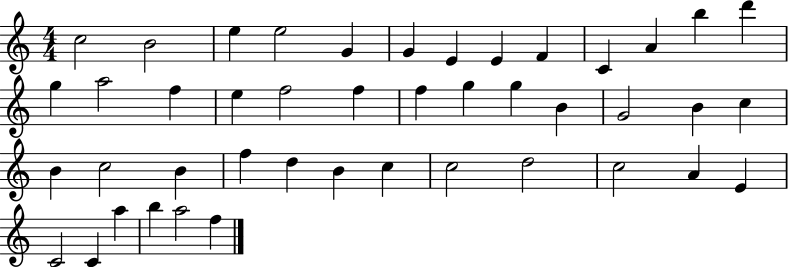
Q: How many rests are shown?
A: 0